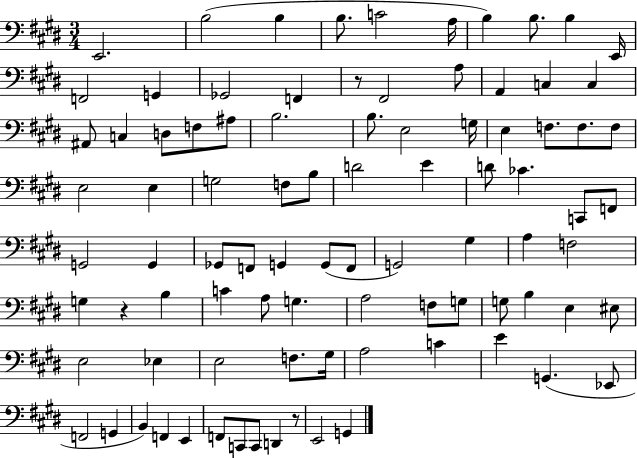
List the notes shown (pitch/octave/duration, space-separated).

E2/h. B3/h B3/q B3/e. C4/h A3/s B3/q B3/e. B3/q E2/s F2/h G2/q Gb2/h F2/q R/e F#2/h A3/e A2/q C3/q C3/q A#2/e C3/q D3/e F3/e A#3/e B3/h. B3/e. E3/h G3/s E3/q F3/e. F3/e. F3/e E3/h E3/q G3/h F3/e B3/e D4/h E4/q D4/e Cb4/q. C2/e F2/e G2/h G2/q Gb2/e F2/e G2/q G2/e F2/e G2/h G#3/q A3/q F3/h G3/q R/q B3/q C4/q A3/e G3/q. A3/h F3/e G3/e G3/e B3/q E3/q E#3/e E3/h Eb3/q E3/h F3/e. G#3/s A3/h C4/q E4/q G2/q. Eb2/e F2/h G2/q B2/q F2/q E2/q F2/e C2/e C2/e D2/q R/e E2/h G2/q